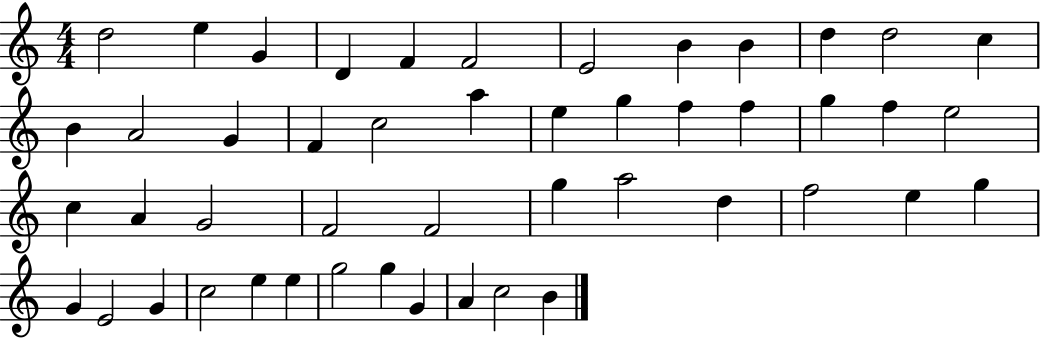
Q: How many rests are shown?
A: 0